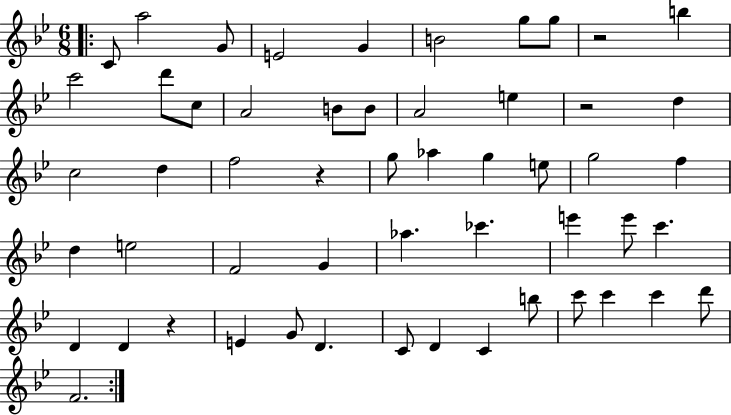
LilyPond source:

{
  \clef treble
  \numericTimeSignature
  \time 6/8
  \key bes \major
  \repeat volta 2 { \bar ".|:" c'8 a''2 g'8 | e'2 g'4 | b'2 g''8 g''8 | r2 b''4 | \break c'''2 d'''8 c''8 | a'2 b'8 b'8 | a'2 e''4 | r2 d''4 | \break c''2 d''4 | f''2 r4 | g''8 aes''4 g''4 e''8 | g''2 f''4 | \break d''4 e''2 | f'2 g'4 | aes''4. ces'''4. | e'''4 e'''8 c'''4. | \break d'4 d'4 r4 | e'4 g'8 d'4. | c'8 d'4 c'4 b''8 | c'''8 c'''4 c'''4 d'''8 | \break f'2. | }
}